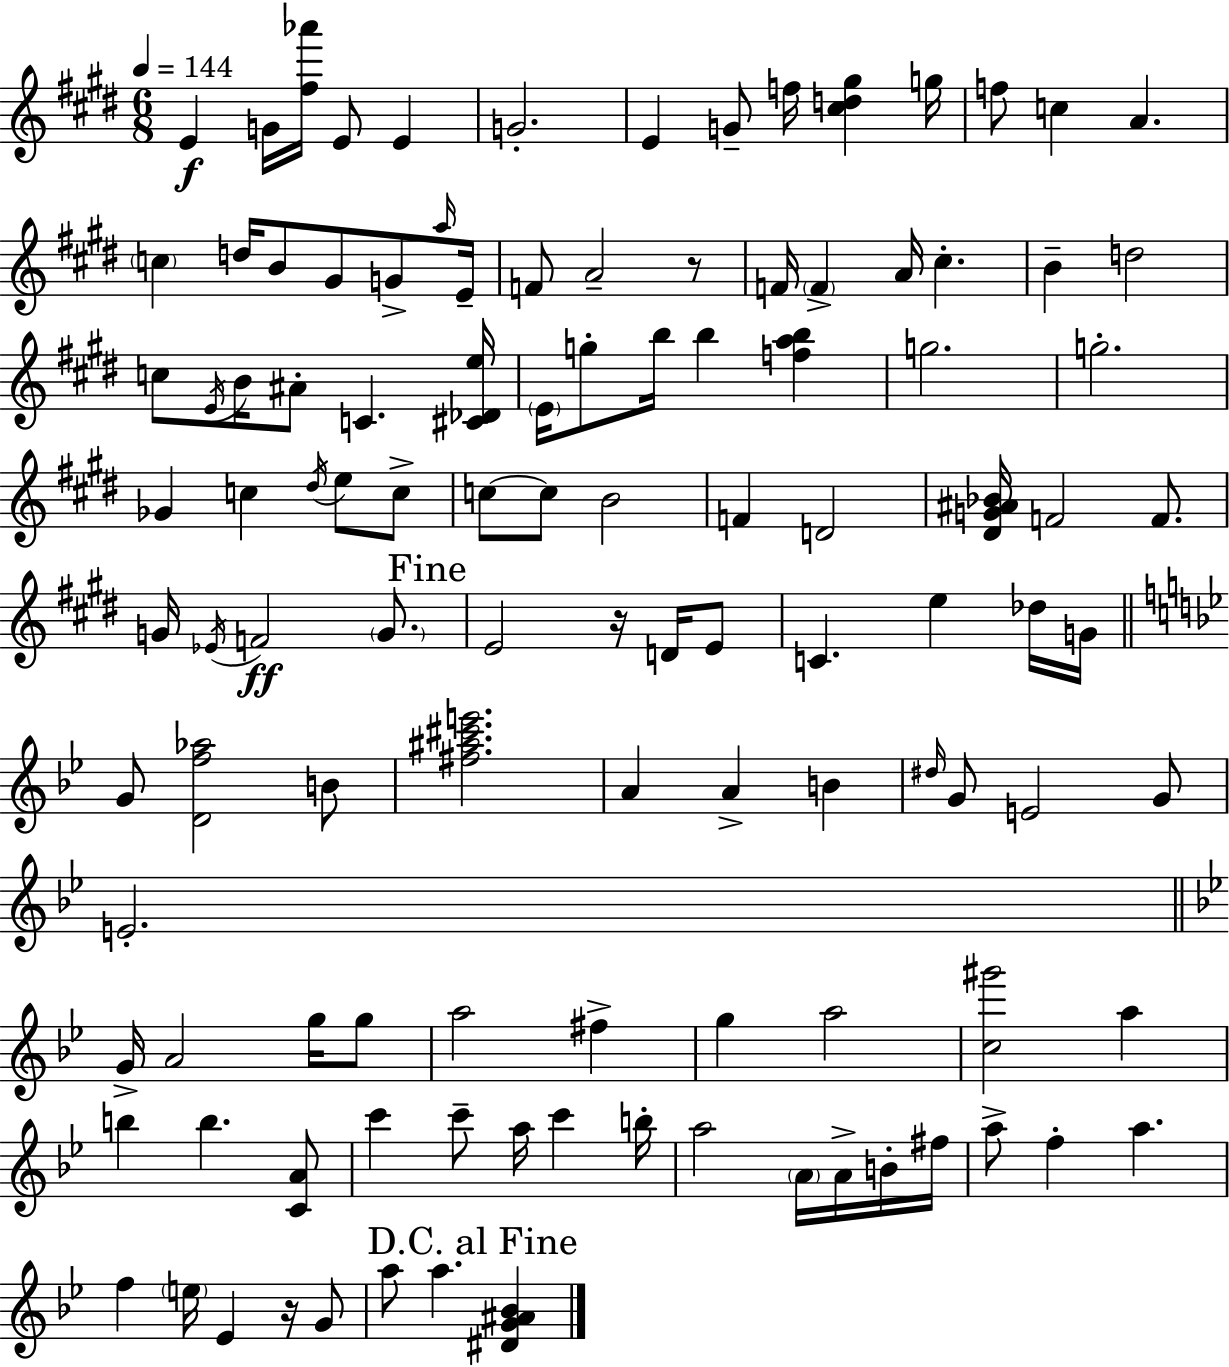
{
  \clef treble
  \numericTimeSignature
  \time 6/8
  \key e \major
  \tempo 4 = 144
  e'4\f g'16 <fis'' aes'''>16 e'8 e'4 | g'2.-. | e'4 g'8-- f''16 <cis'' d'' gis''>4 g''16 | f''8 c''4 a'4. | \break \parenthesize c''4 d''16 b'8 gis'8 g'8-> \grace { a''16 } e'16-- | f'8 a'2-- r8 | f'16 \parenthesize f'4-> a'16 cis''4.-. | b'4-- d''2 | \break c''8 \acciaccatura { e'16 } b'16 ais'8-. c'4. <cis' des' e''>16 | \parenthesize e'16 g''8-. b''16 b''4 <f'' a'' b''>4 | g''2. | g''2.-. | \break ges'4 c''4 \acciaccatura { dis''16 } e''8 c''8-> | c''8~ c''8 b'2 | f'4 d'2 | <dis' g' ais' bes'>16 f'2 f'8. | \break g'16 \acciaccatura { ees'16 }\ff f'2 \parenthesize g'8. | \once \override Score.RehearsalMark.break-visibility = #begin-of-line-invisible \once \override Score.RehearsalMark.self-alignment-X = #RIGHT \mark "Fine" e'2 r16 d'16 e'8 | c'4. e''4 des''16 g'16 | \bar "||" \break \key bes \major g'8 <d' f'' aes''>2 b'8 | <fis'' ais'' cis''' e'''>2. | a'4 a'4-> b'4 | \grace { dis''16 } g'8 e'2 g'8 | \break e'2.-. | \bar "||" \break \key bes \major g'16-> a'2 g''16 g''8 | a''2 fis''4-> | g''4 a''2 | <c'' gis'''>2 a''4 | \break b''4 b''4. <c' a'>8 | c'''4 c'''8-- a''16 c'''4 b''16-. | a''2 \parenthesize a'16 a'16-> b'16-. fis''16 | a''8-> f''4-. a''4. | \break f''4 \parenthesize e''16 ees'4 r16 g'8 | a''8 a''4. <dis' g' ais' bes'>4 | \once \override Score.RehearsalMark.break-visibility = #begin-of-line-invisible \once \override Score.RehearsalMark.self-alignment-X = #RIGHT \mark "D.C. al Fine" \bar "|."
}